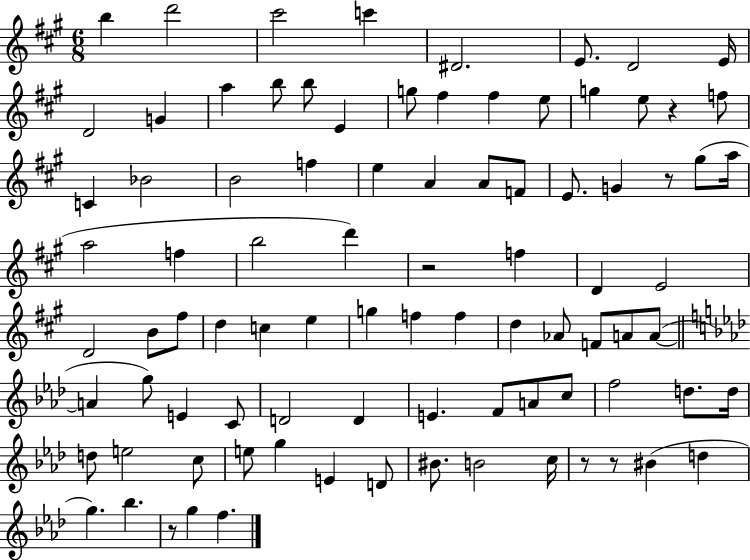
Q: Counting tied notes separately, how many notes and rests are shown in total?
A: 89